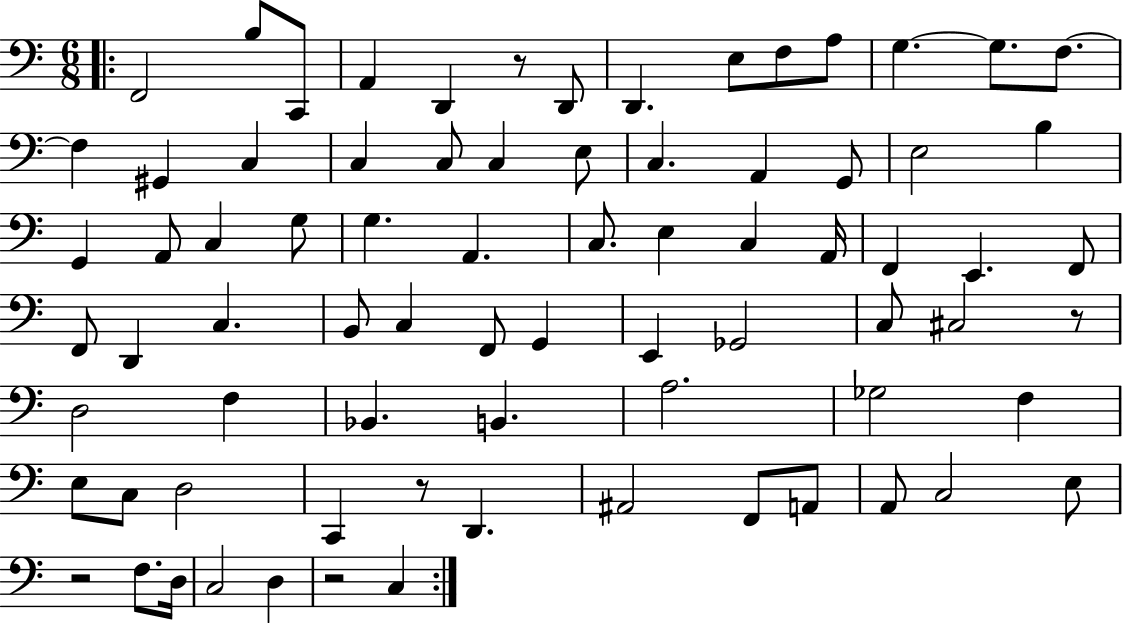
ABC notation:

X:1
T:
M:6/8
L:1/8
K:C clef=bass
|: F,,4 B, C,, | A,,2 D,,2 z D,, | D,,3 E, F, A, | G,3- G,3/2 F,3/2- |
F,2 ^G,,2 C,2 | C,2 C, C,2 E, | C,3 A,,2 G,, | E,4 B,2 |
G,,2 A,, C,2 G, | G,3 A,,3 | C,3/2 E,2 C,2 A,,/2 | F,,2 E,,3 F,, |
F,, D,,2 C,3 | B,, C,2 F,, G,,2 | E,,2 _G,,4 | C, ^C,4 z |
D,4 F,2 | _B,,3 =B,,3 | A,6 | _G,4 F,2 |
E, C, D,4 | C,,2 z D,,3 | ^A,,4 F,, =A,, | A,, C,4 E, |
z4 F,3/2 D,/2 | C,4 D,2 | z4 C,2 :|